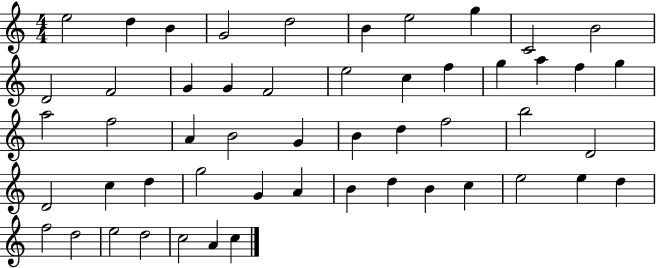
{
  \clef treble
  \numericTimeSignature
  \time 4/4
  \key c \major
  e''2 d''4 b'4 | g'2 d''2 | b'4 e''2 g''4 | c'2 b'2 | \break d'2 f'2 | g'4 g'4 f'2 | e''2 c''4 f''4 | g''4 a''4 f''4 g''4 | \break a''2 f''2 | a'4 b'2 g'4 | b'4 d''4 f''2 | b''2 d'2 | \break d'2 c''4 d''4 | g''2 g'4 a'4 | b'4 d''4 b'4 c''4 | e''2 e''4 d''4 | \break f''2 d''2 | e''2 d''2 | c''2 a'4 c''4 | \bar "|."
}